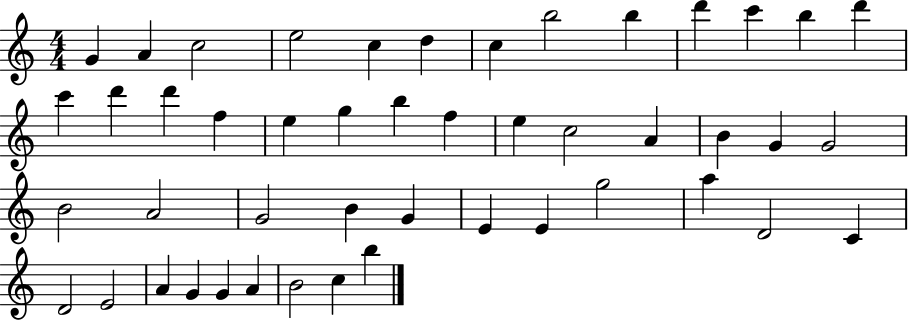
G4/q A4/q C5/h E5/h C5/q D5/q C5/q B5/h B5/q D6/q C6/q B5/q D6/q C6/q D6/q D6/q F5/q E5/q G5/q B5/q F5/q E5/q C5/h A4/q B4/q G4/q G4/h B4/h A4/h G4/h B4/q G4/q E4/q E4/q G5/h A5/q D4/h C4/q D4/h E4/h A4/q G4/q G4/q A4/q B4/h C5/q B5/q